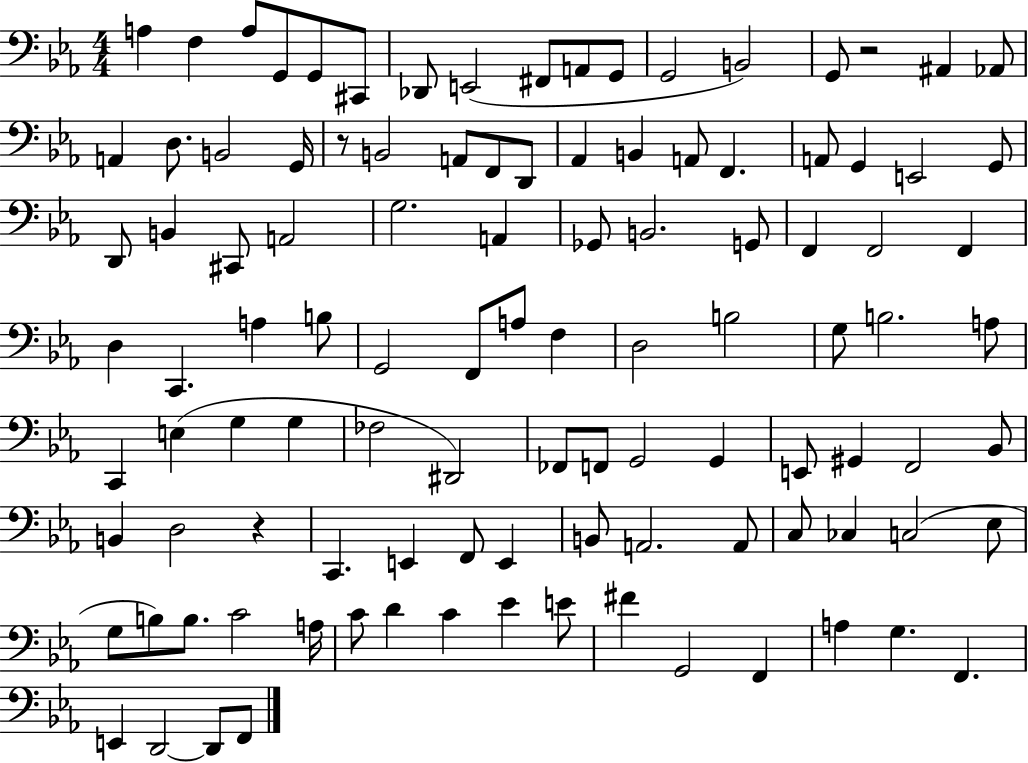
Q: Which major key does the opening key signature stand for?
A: Eb major